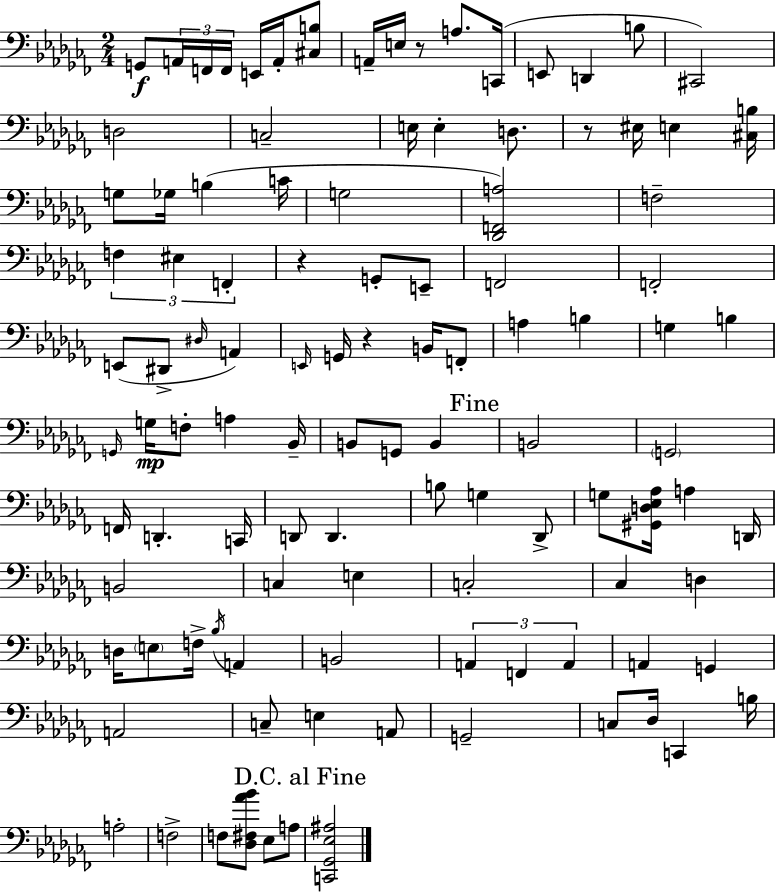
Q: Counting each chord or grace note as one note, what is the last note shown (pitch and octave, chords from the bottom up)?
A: [C2,Gb2,Eb3,A#3]